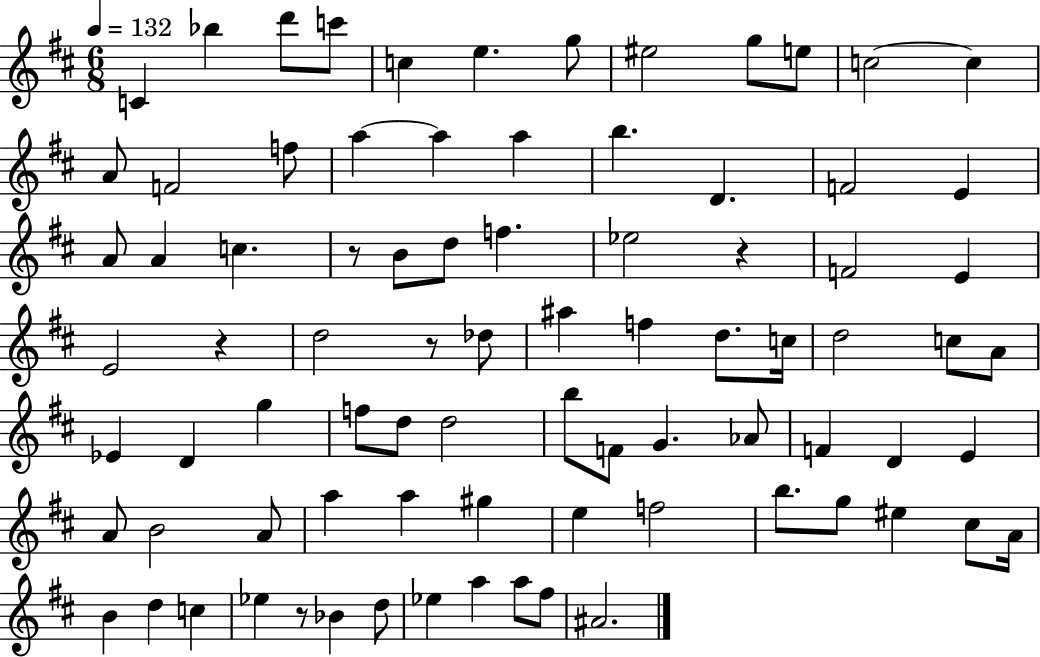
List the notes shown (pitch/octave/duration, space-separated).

C4/q Bb5/q D6/e C6/e C5/q E5/q. G5/e E#5/h G5/e E5/e C5/h C5/q A4/e F4/h F5/e A5/q A5/q A5/q B5/q. D4/q. F4/h E4/q A4/e A4/q C5/q. R/e B4/e D5/e F5/q. Eb5/h R/q F4/h E4/q E4/h R/q D5/h R/e Db5/e A#5/q F5/q D5/e. C5/s D5/h C5/e A4/e Eb4/q D4/q G5/q F5/e D5/e D5/h B5/e F4/e G4/q. Ab4/e F4/q D4/q E4/q A4/e B4/h A4/e A5/q A5/q G#5/q E5/q F5/h B5/e. G5/e E#5/q C#5/e A4/s B4/q D5/q C5/q Eb5/q R/e Bb4/q D5/e Eb5/q A5/q A5/e F#5/e A#4/h.